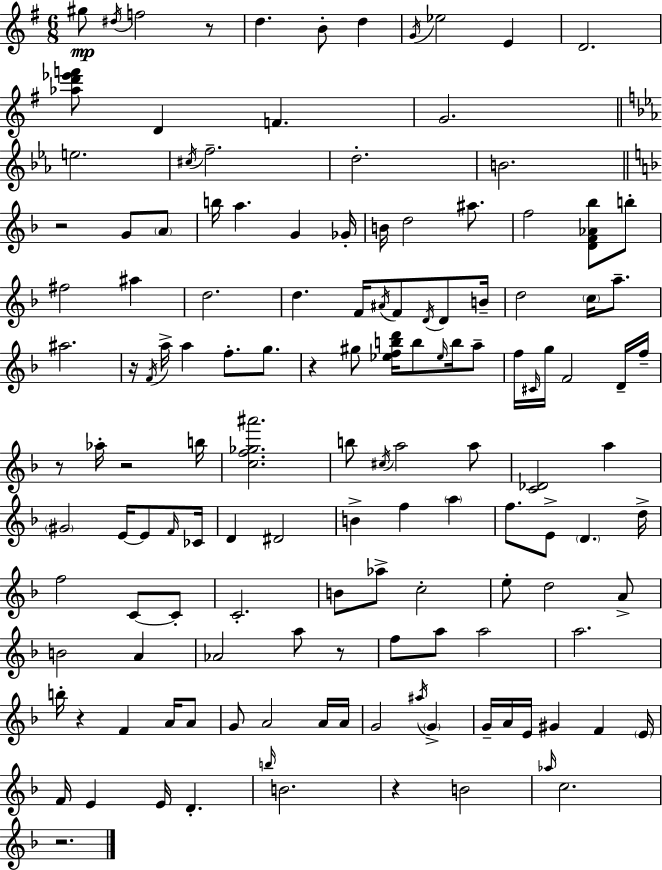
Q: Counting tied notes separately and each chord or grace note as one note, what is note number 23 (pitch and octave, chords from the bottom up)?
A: A5